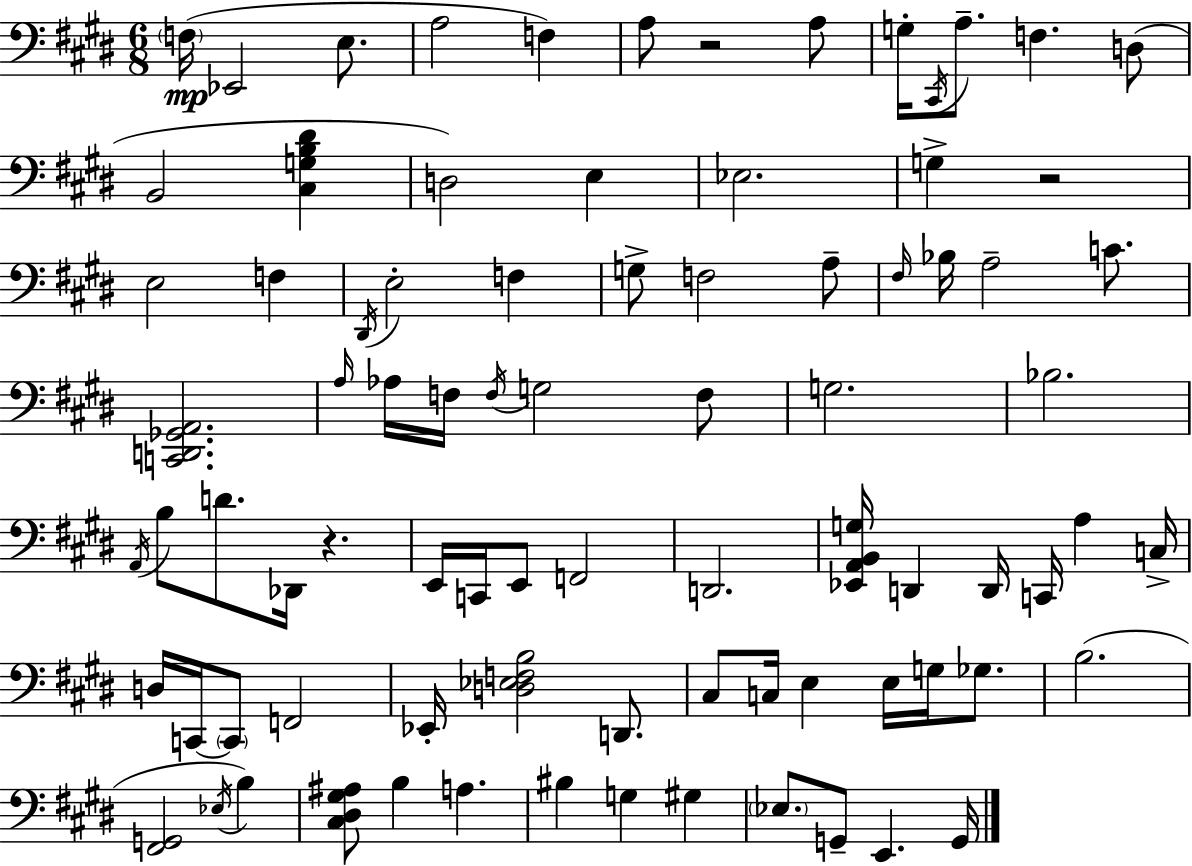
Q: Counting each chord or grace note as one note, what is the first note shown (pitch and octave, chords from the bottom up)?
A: F3